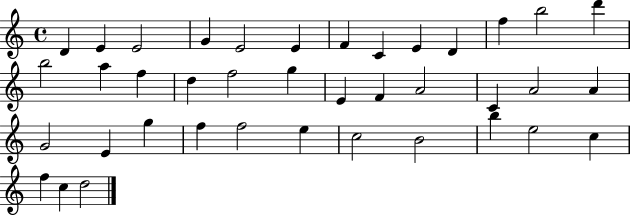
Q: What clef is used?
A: treble